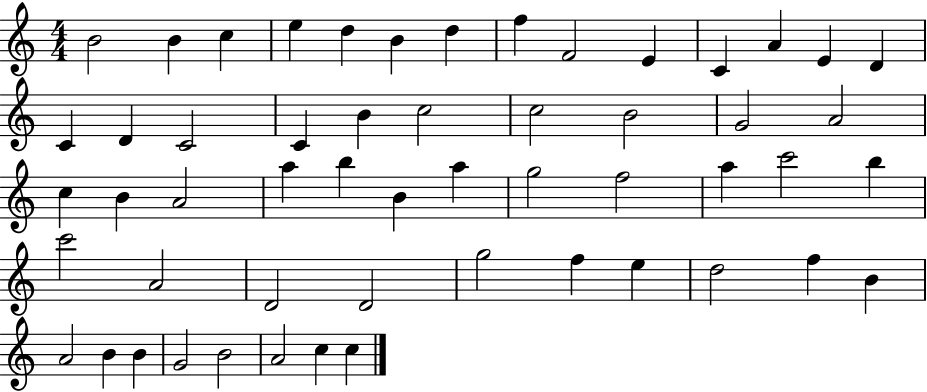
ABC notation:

X:1
T:
M:4/4
L:1/8
K:C
B4 B2 c2 | e2 d2 B2 d2 | f2 F4 E2 | C2 A2 E2 D2 |
C2 D2 C4 | C2 B2 c4 | c4 B4 | G4 A4 |
c2 B2 A4 | a2 b2 B2 a2 | g4 f4 | a2 c'4 b2 |
c'4 A4 | D4 D4 | g4 f2 e2 | d4 f2 B2 |
A4 B2 B2 | G4 B4 | A4 c2 c2 |]